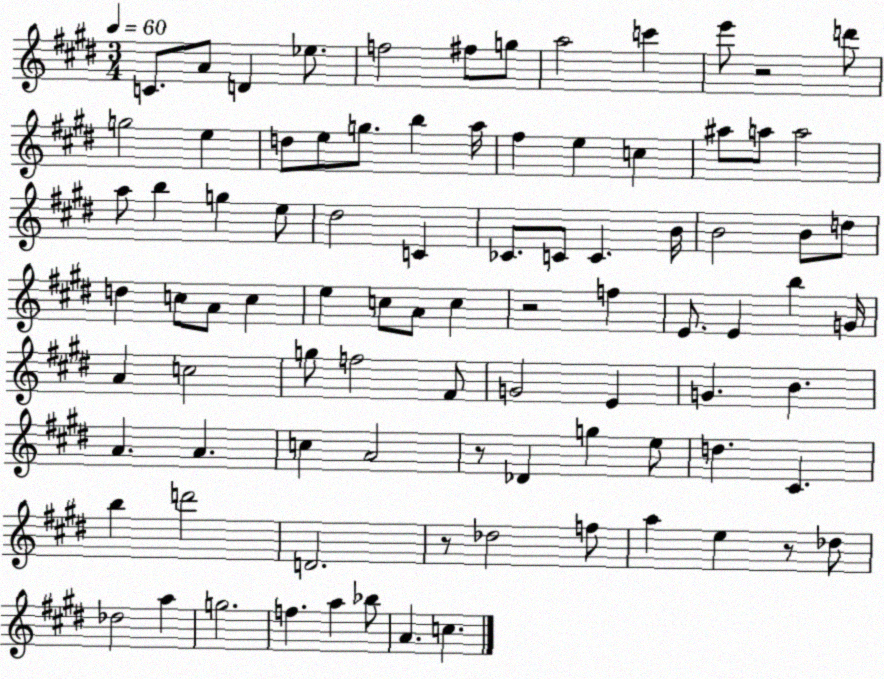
X:1
T:
M:3/4
L:1/8
Q:1/4=60
K:E
=C3/2 A =D2 _e3/2 | =f4 ^f =g | a4 =c'2 | e' z4 =d' |
=g4 e2 | =d e =g3/2 b2 a/2 | f2 e2 =c2 | ^a =a =a4 |
a b2 =g2 e | d4 =C2 | _C3/2 =C =C3 B/2 | B4 B =d |
=d2 =c A =c2 | e2 =c A =c2 | z4 =f2 | E3/2 E2 b2 =G/2 |
A2 =c4 | =g =f4 ^F | =G4 E2 | =G3 B3 |
A3 A3 | =c2 A4 | z _D2 =g2 e | =d3 C3 |
b2 =d'4 | =D6 | z _d4 =f | a2 e2 z _d |
_d4 a2 | =g6 | =f3 a2 _b | A3 =c3 |]